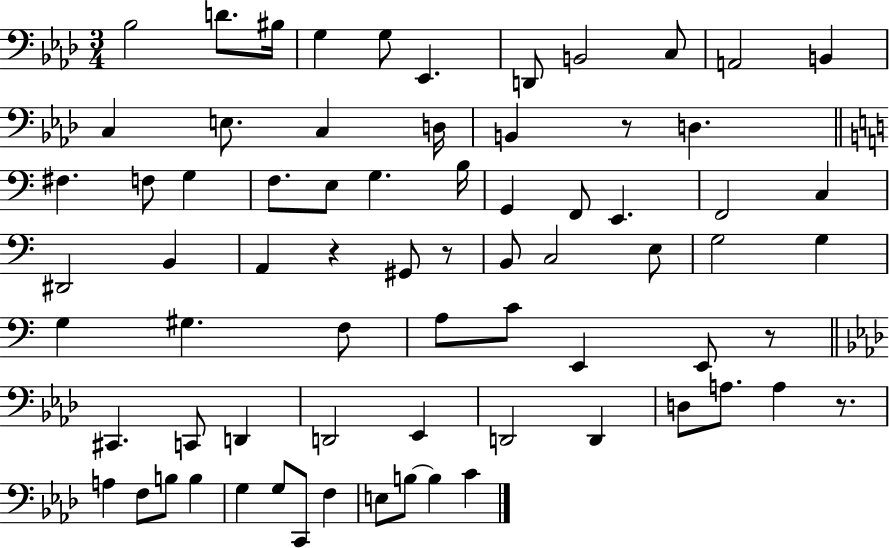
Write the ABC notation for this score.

X:1
T:
M:3/4
L:1/8
K:Ab clef=bass
B,4 =D3/2 ^B,/2 | G,2 G, E,,3 | =D,, =B,,4 C, | =A,,4 =B,,2 |
C,2 =E,3/2 C,2 =D,/2 | =B,,2 z =D,3 ||
K:Am clef=bass
^F,3 =F, G,2 | F,3/2 E, G,3 B,/2 | G,,2 F,, E,,3 | F,,4 C,2 |
^D,,4 B,,2 | A,,2 z2 ^G,, z | B,, C,4 E, | G,4 G,2 |
G,2 ^G,3 F, | A, C E,,2 E,, z ||
K:Ab clef=bass
^C,,3 =C,, =D,,2 | =D,,4 E,,2 | =D,,4 =D,,2 | =D, =A,3/2 =A,2 z3/2 |
=A,2 F, =B, =B,2 | G,2 G, C,, F,2 | =E, =B,- =B,2 C2 |]